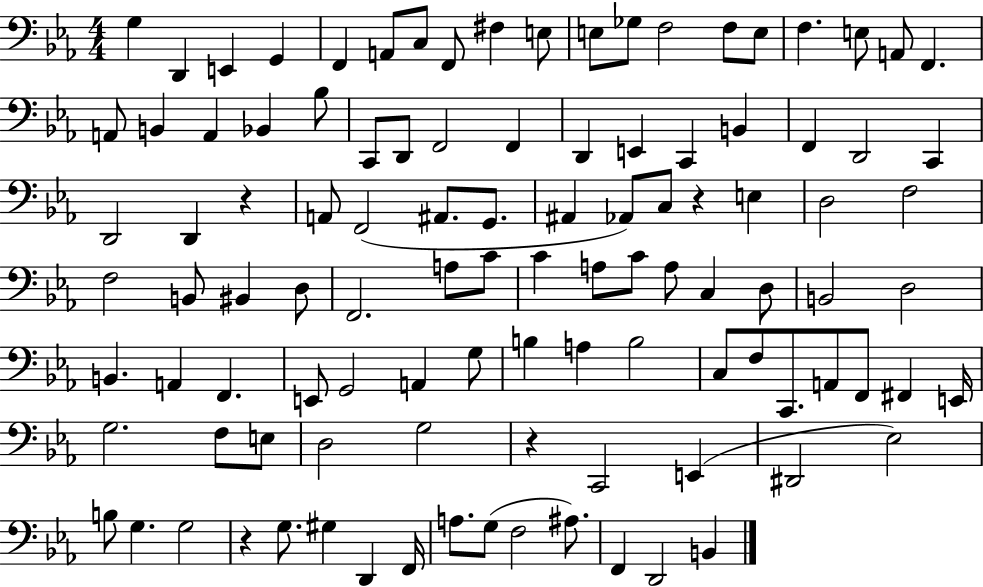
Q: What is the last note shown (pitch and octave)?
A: B2